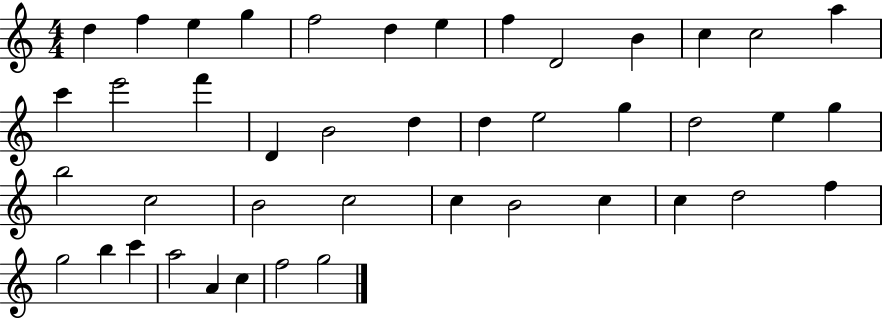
D5/q F5/q E5/q G5/q F5/h D5/q E5/q F5/q D4/h B4/q C5/q C5/h A5/q C6/q E6/h F6/q D4/q B4/h D5/q D5/q E5/h G5/q D5/h E5/q G5/q B5/h C5/h B4/h C5/h C5/q B4/h C5/q C5/q D5/h F5/q G5/h B5/q C6/q A5/h A4/q C5/q F5/h G5/h